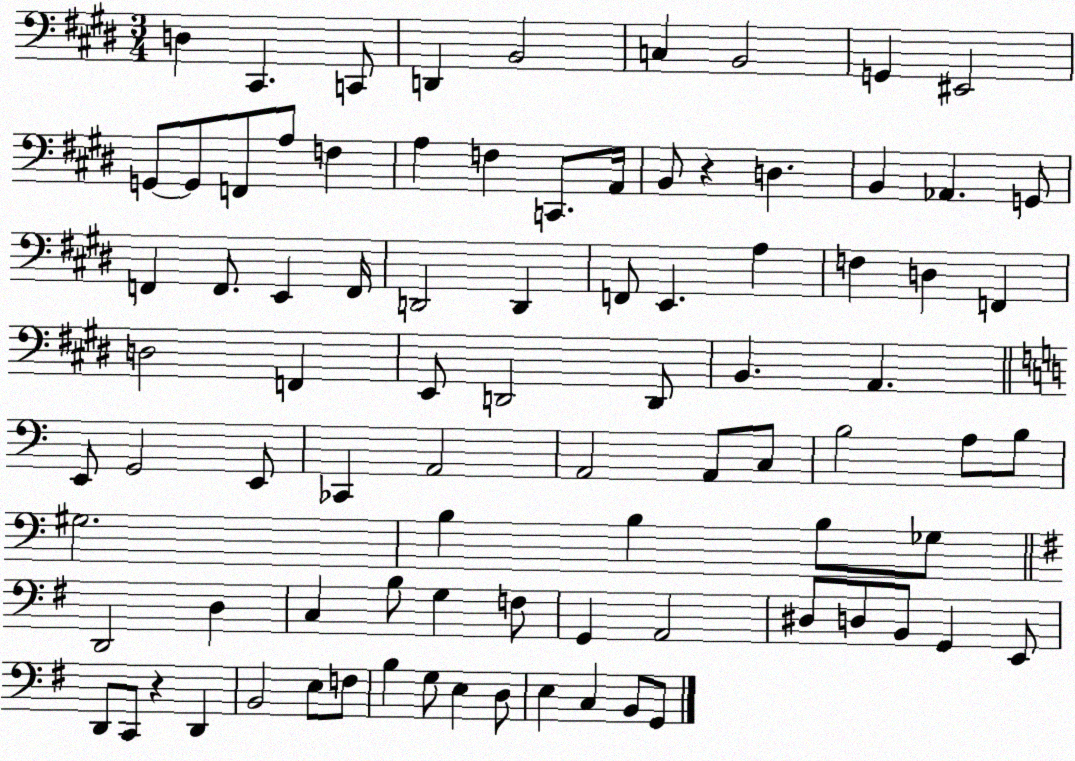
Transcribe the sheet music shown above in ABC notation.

X:1
T:
M:3/4
L:1/8
K:E clef=bass
=D,2 C,,3 =C,, | =D,,2 B,,4 | =C,2 B,,4 | =G,,2 ^E,,4 |
=G,,- =G,, =F,, A, =F,2 | A,2 =F,2 =C,,3/2 A,,/2 | B,, z2 =D,3 | B,,2 _A,,3 =G,, |
=F,,2 =F,,3/2 E,,2 =F,,/2 | =D,,4 =D,,2 | =F,, E,,3 A,2 | =F,2 =D,2 =F,,2 |
=D,4 =F,,2 | E,, =D,,4 =D,, | B,,3 A,,3 ||
K:C clef=bass
E,, G,,4 E,, | _C,,2 A,,4 | A,,4 A,, C, | B,4 A, B, |
^G,6 | B,2 B,2 B, _G, ||
K:G clef=bass
D,,4 D,2 | C,2 B, G,2 =F, | G,,2 A,,4 | ^D, =D, B,, G,,2 E,, |
D,, C,, z2 D,,2 | B,,4 E, =F, | B,2 G, E,2 D, | E,2 C,2 B,, G,, |]